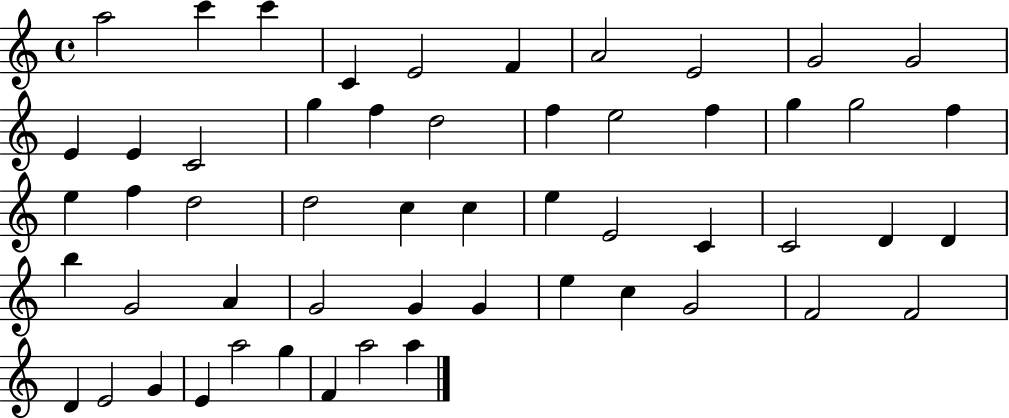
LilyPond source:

{
  \clef treble
  \time 4/4
  \defaultTimeSignature
  \key c \major
  a''2 c'''4 c'''4 | c'4 e'2 f'4 | a'2 e'2 | g'2 g'2 | \break e'4 e'4 c'2 | g''4 f''4 d''2 | f''4 e''2 f''4 | g''4 g''2 f''4 | \break e''4 f''4 d''2 | d''2 c''4 c''4 | e''4 e'2 c'4 | c'2 d'4 d'4 | \break b''4 g'2 a'4 | g'2 g'4 g'4 | e''4 c''4 g'2 | f'2 f'2 | \break d'4 e'2 g'4 | e'4 a''2 g''4 | f'4 a''2 a''4 | \bar "|."
}